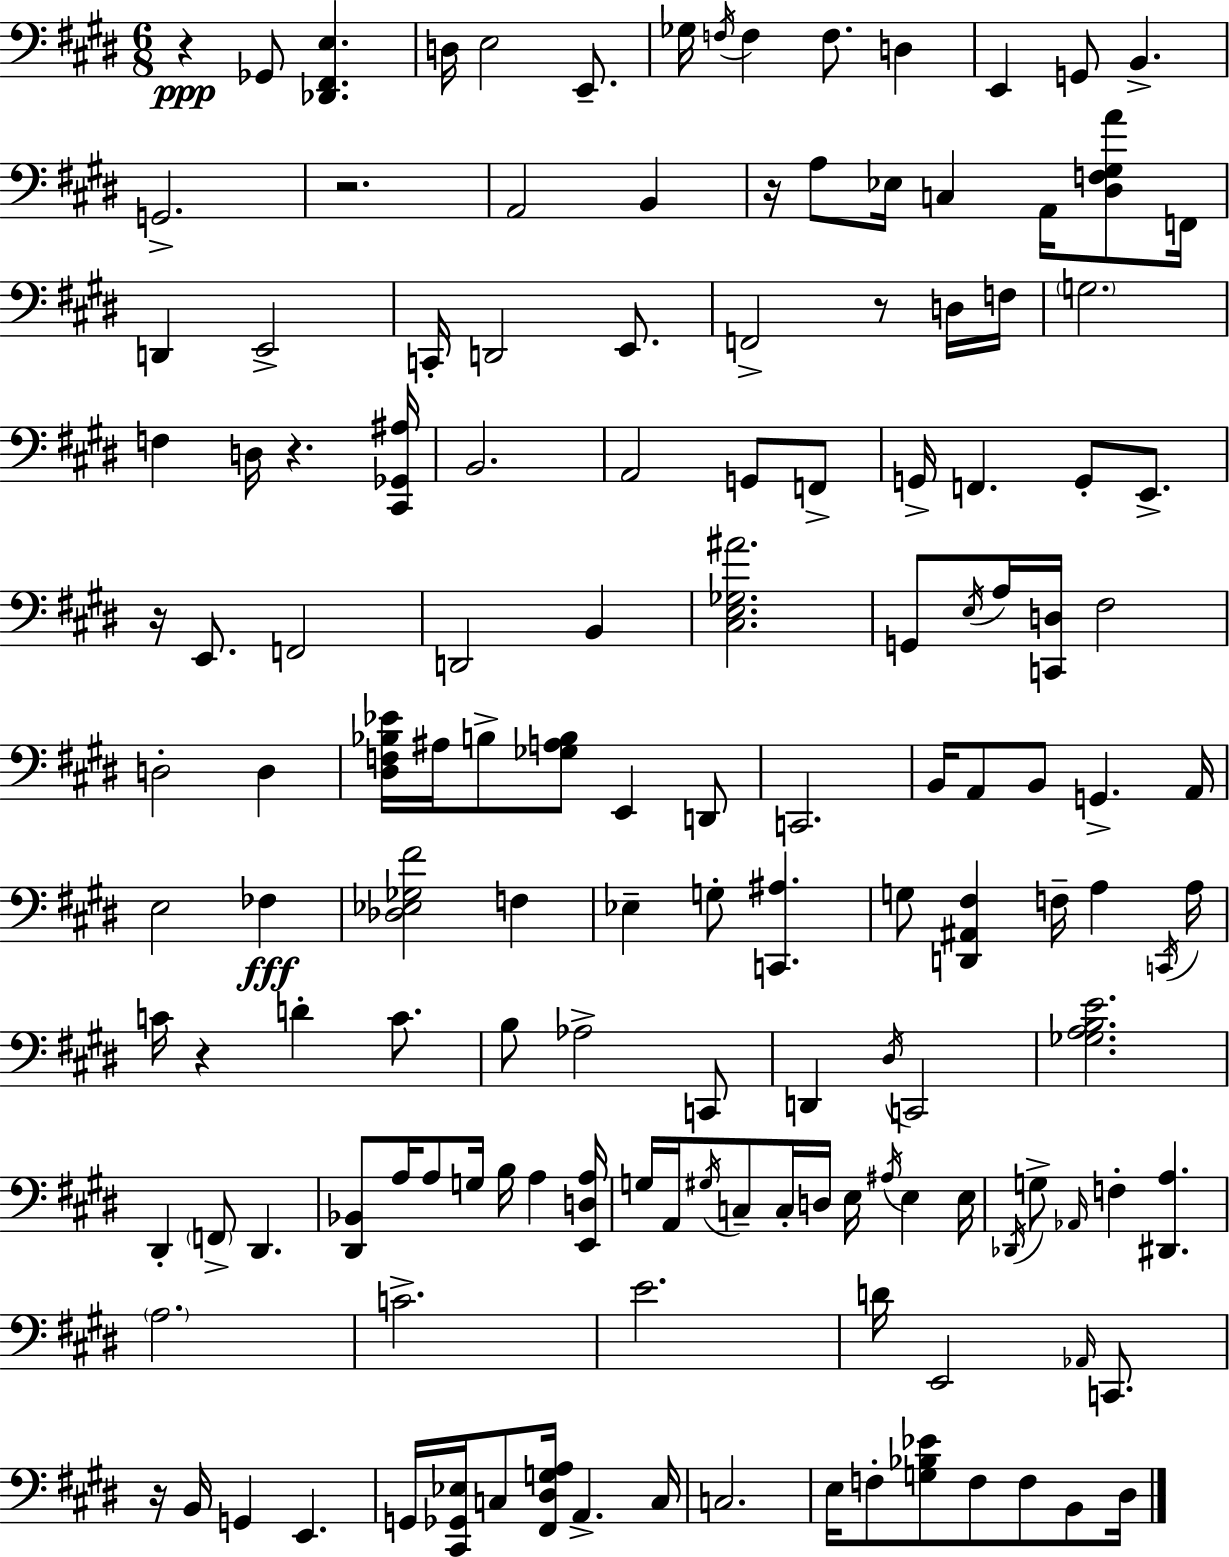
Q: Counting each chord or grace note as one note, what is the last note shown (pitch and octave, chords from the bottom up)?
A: D#3